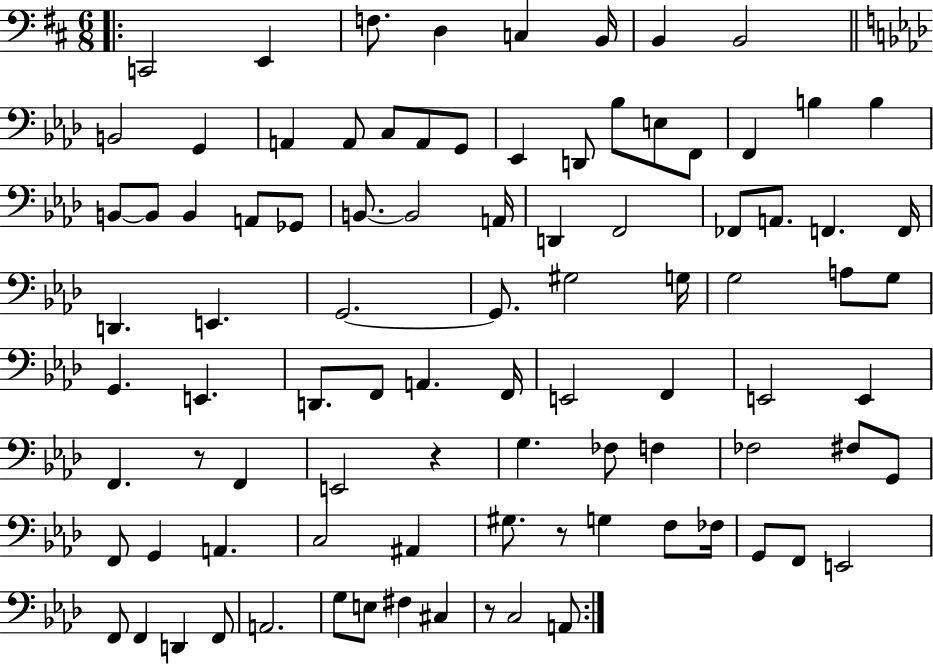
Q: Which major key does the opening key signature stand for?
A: D major